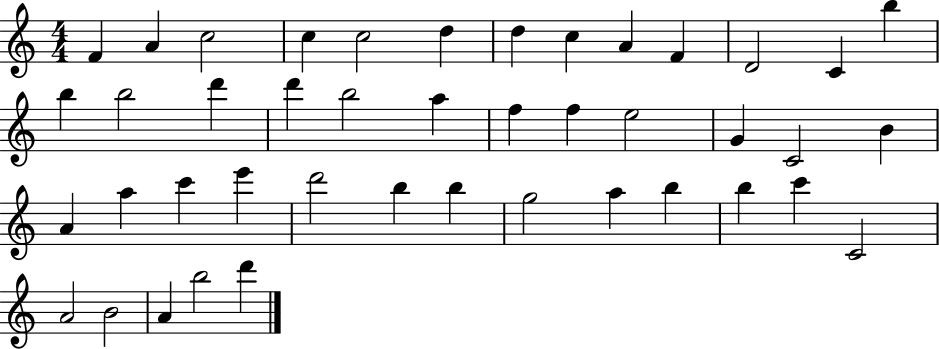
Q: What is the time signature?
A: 4/4